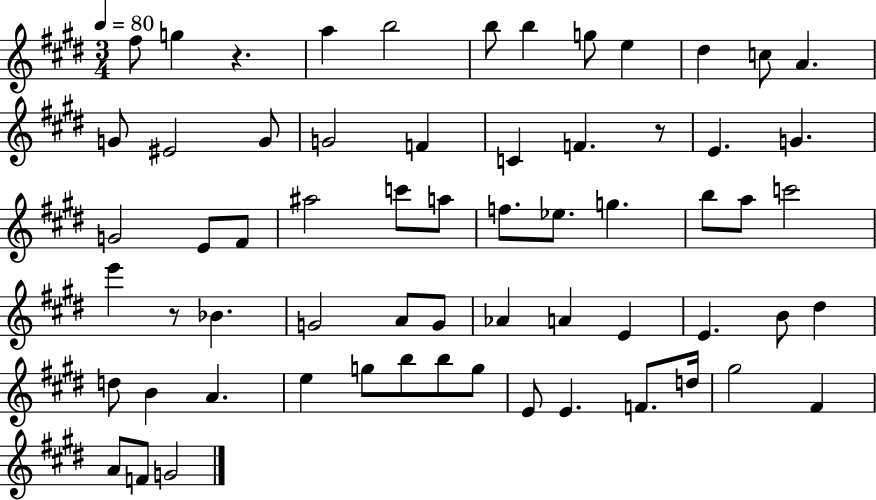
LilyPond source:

{
  \clef treble
  \numericTimeSignature
  \time 3/4
  \key e \major
  \tempo 4 = 80
  fis''8 g''4 r4. | a''4 b''2 | b''8 b''4 g''8 e''4 | dis''4 c''8 a'4. | \break g'8 eis'2 g'8 | g'2 f'4 | c'4 f'4. r8 | e'4. g'4. | \break g'2 e'8 fis'8 | ais''2 c'''8 a''8 | f''8. ees''8. g''4. | b''8 a''8 c'''2 | \break e'''4 r8 bes'4. | g'2 a'8 g'8 | aes'4 a'4 e'4 | e'4. b'8 dis''4 | \break d''8 b'4 a'4. | e''4 g''8 b''8 b''8 g''8 | e'8 e'4. f'8. d''16 | gis''2 fis'4 | \break a'8 f'8 g'2 | \bar "|."
}